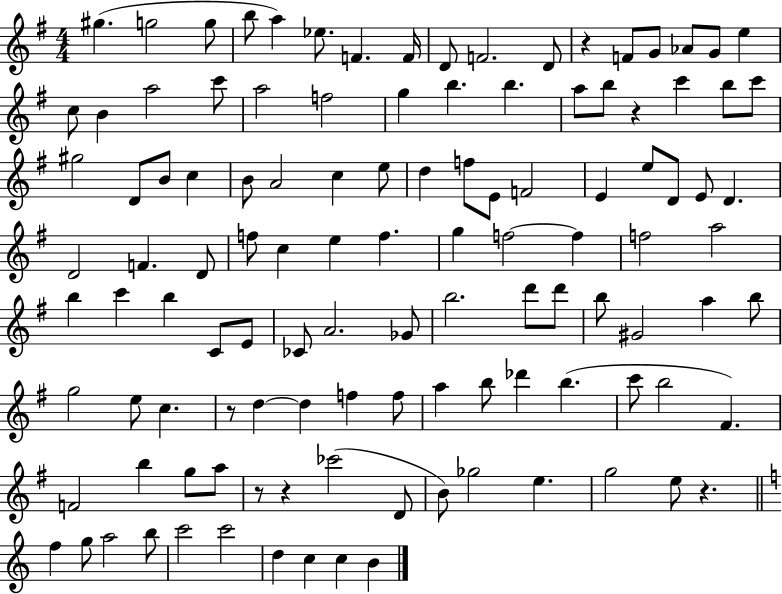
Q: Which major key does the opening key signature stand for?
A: G major